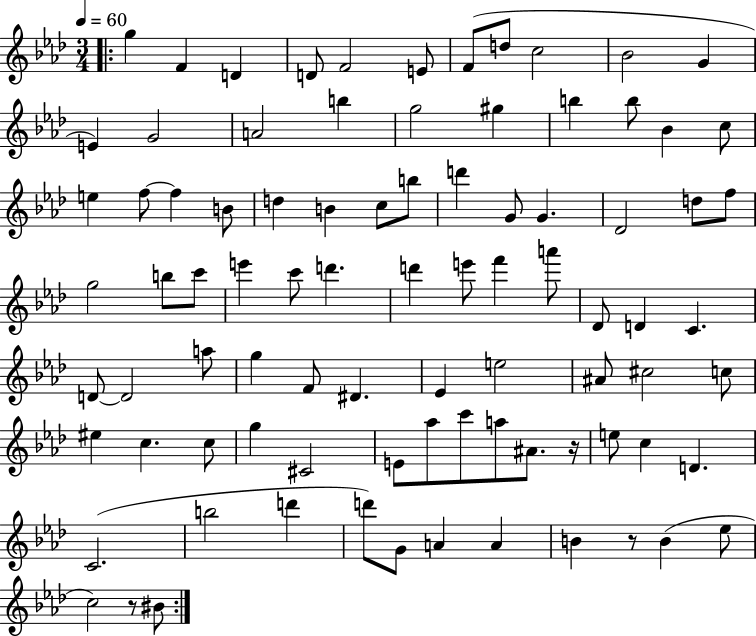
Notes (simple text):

G5/q F4/q D4/q D4/e F4/h E4/e F4/e D5/e C5/h Bb4/h G4/q E4/q G4/h A4/h B5/q G5/h G#5/q B5/q B5/e Bb4/q C5/e E5/q F5/e F5/q B4/e D5/q B4/q C5/e B5/e D6/q G4/e G4/q. Db4/h D5/e F5/e G5/h B5/e C6/e E6/q C6/e D6/q. D6/q E6/e F6/q A6/e Db4/e D4/q C4/q. D4/e D4/h A5/e G5/q F4/e D#4/q. Eb4/q E5/h A#4/e C#5/h C5/e E#5/q C5/q. C5/e G5/q C#4/h E4/e Ab5/e C6/e A5/e A#4/e. R/s E5/e C5/q D4/q. C4/h. B5/h D6/q D6/e G4/e A4/q A4/q B4/q R/e B4/q Eb5/e C5/h R/e B#4/e